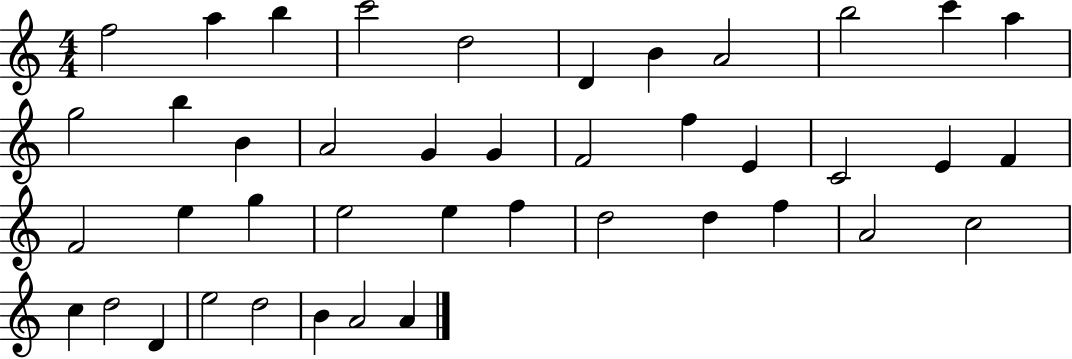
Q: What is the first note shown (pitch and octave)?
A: F5